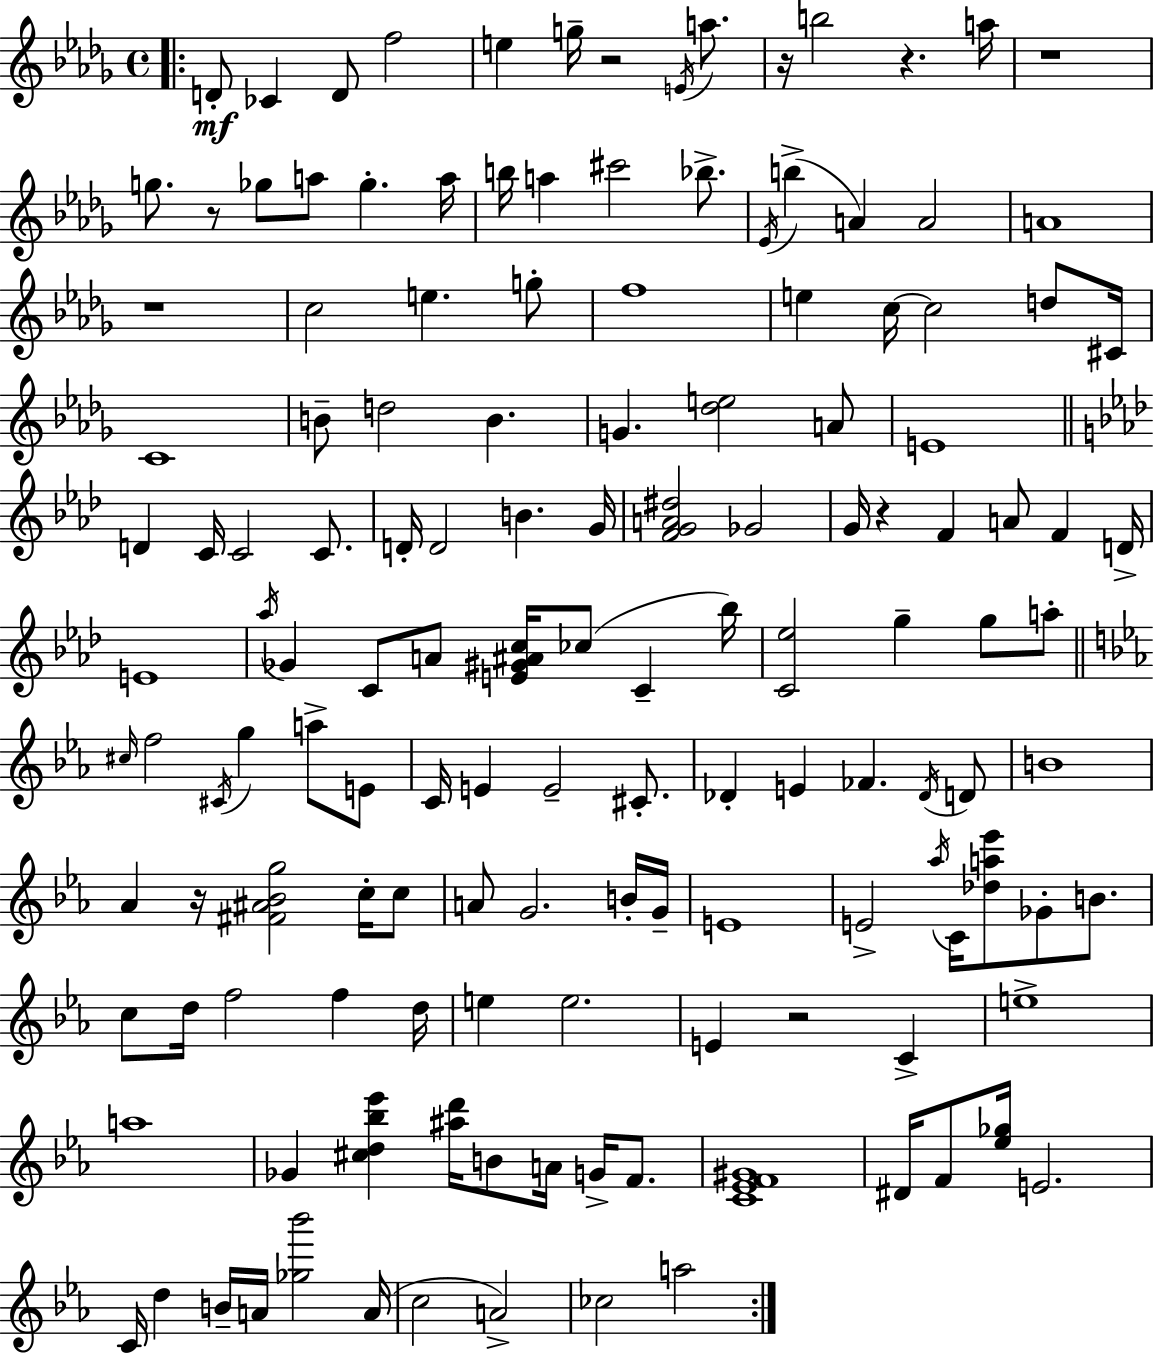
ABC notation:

X:1
T:
M:C
L:1/8
K:Bbm
|: !mf!.=D _C2 =D f4 | =e2 !tenuto!=g/2 z4 {/=E/2} =a3/2 | z/2 =b4 z3 =a/2 | z8 |
=g3/2 z _g =a ._g3 =a/2 | =b/2 =a2 ^c'4 !accent!_b3/2 | {/E/2} (!accent!=b2 =A2) =A4 | =A8 |
z8 | c4 =e3 .=g | f8 | =e2 c/2- c4 =d ^C/2 |
C8 | !tenuto!=B =d4 =B3 | =G3 [d=e]4 =A | =E8 ||
K:Fm
=D2 C/2 C4 C3/2 | .=D/2 =D4 =B3 G/2 | [FG=A^d]4 _G4 | G/2 z2 F2 =A F2 !accent!=D/2 |
=E8 | {/a/2} _G2 C =A [=E^G^Ac]/2 (_c !tenuto!=C2 b/2) | [Ce]4 !tenuto!g2 g .=a ||
K:Eb
{^c/2} f4 {/^C/2} g2 !accent!=a =E | C/2 =E2 !tenuto!=E4 .^C3/2 | ._D2 =E2 _F3 {/_D/2} =D | =B8 |
A2 z/2 [^F^ABg]4 .c/2 c | =A G6 .=B/2 !tenuto!G/2 | =E8 | !accent!=E4 {/a/2} C/2 [_d=a_e'] ._G =B3/2 |
c d/2 f4 f2 d/2 | =e2 =e6 | =E2 z4 !accent!C2 | !accent!=e8 |
=a8 | _G2 [^cdbe']2 [^ad']/2 =B =A/2 !accent!=G/2 F3/2 | [CEF^G]8 | ^D/2 F [e_g]/2 =E6 |
C/2 d2 !tenuto!=B/2 =A/2 [_g_b']4 (=A/2 | c4 !accent!=A4) | _c4 =a4 :|